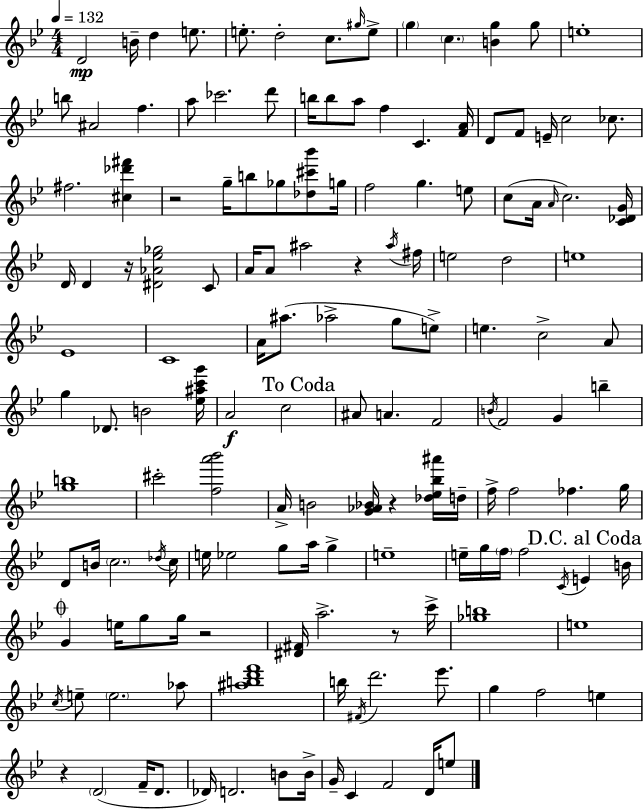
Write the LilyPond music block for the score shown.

{
  \clef treble
  \numericTimeSignature
  \time 4/4
  \key g \minor
  \tempo 4 = 132
  d'2\mp b'16-- d''4 e''8. | e''8.-. d''2-. c''8. \grace { gis''16 } e''8-> | \parenthesize g''4 \parenthesize c''4. <b' g''>4 g''8 | e''1-. | \break b''8 ais'2 f''4. | a''8 ces'''2. d'''8 | b''16 b''8 a''8 f''4 c'4. <f' a'>16 | d'8 f'8 e'16-- c''2 ces''8. | \break fis''2. <cis'' des''' fis'''>4 | r2 g''16-- b''8 ges''8 <des'' cis''' bes'''>8 g''16 | f''2 g''4. e''8 | c''8( a'16 \grace { a'16 } c''2.) <c' des' g'>16 | \break d'16 d'4 r16 <dis' aes' ees'' ges''>2 c'8 | a'16 a'8 ais''2 r4 \acciaccatura { ais''16 } fis''16 | e''2 d''2 | e''1 | \break ees'1 | c'1 | a'16 ais''8.( aes''2-> g''8 e''8->) | e''4. c''2-> a'8 | \break g''4 des'8. b'2 <ees'' ais'' c''' g'''>16 | a'2\f c''2 | \once \override Score.RehearsalMark.break-visibility = #begin-of-line-invisible \once \override Score.RehearsalMark.self-alignment-X = #RIGHT \mark "To Coda" ais'8 a'4. f'2 | \acciaccatura { b'16 } f'2 g'4 b''4-- | \break <g'' b''>1 | cis'''2-. <f'' a''' bes'''>2 | a'16-> b'2 <g' aes' bes'>16 r4 <des'' ees'' bes'' ais'''>16 d''16-- | f''16-> f''2 fes''4. g''16 | \break d'8 b'16 \parenthesize c''2. \acciaccatura { des''16 } c''16 | e''16 ees''2 g''8 a''16 g''4-> | e''1-- | e''16-- g''16 \parenthesize f''16 f''2 \acciaccatura { c'16 } e'4 b'16 | \break \once \override Score.RehearsalMark.break-visibility = #begin-of-line-invisible \once \override Score.RehearsalMark.self-alignment-X = #RIGHT \mark "D.C. al Coda" <>^\markup { \musicglyph "scripts.coda" } g'4 e''16 g''8 g''16 r2 | <dis' fis'>16 a''2.-> r8 c'''16-> | <ges'' b''>1 | e''1 | \break \acciaccatura { c''16 } e''8-- \parenthesize e''2. aes''8 | <ais'' b'' d''' f'''>1 | b''16 \acciaccatura { fis'16 } d'''2. ees'''8. | g''4 f''2 e''4 | \break r4 \parenthesize d'2( f'16-- d'8. | des'16) d'2. b'8 b'16-> | g'16-- c'4 f'2 d'16 e''8 | \bar "|."
}